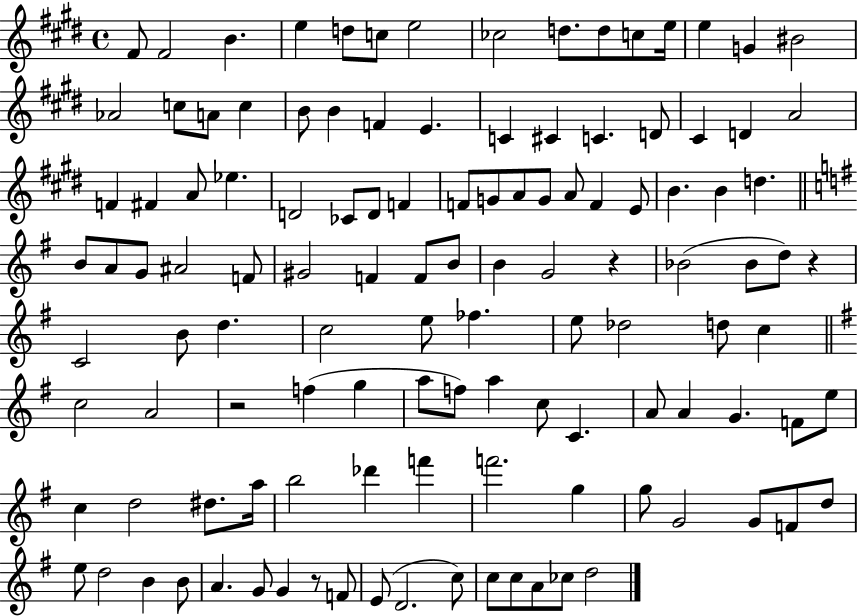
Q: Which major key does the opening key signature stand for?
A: E major